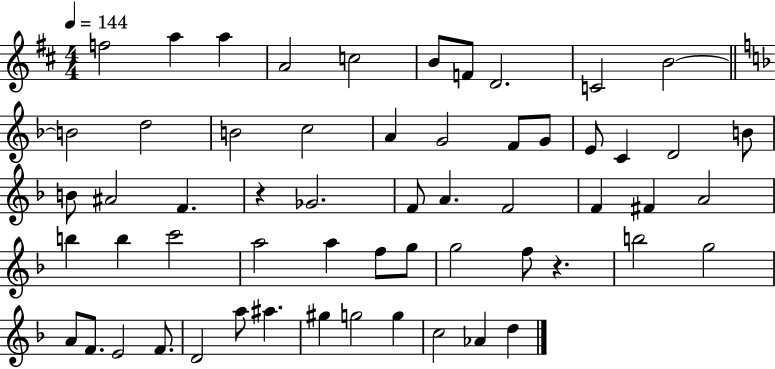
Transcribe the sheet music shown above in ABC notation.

X:1
T:
M:4/4
L:1/8
Q:1/4=144
K:D
=f4 a2 a2 | A4 =c4 | B =F D6 | =C4 B4- ||
K:F
=B4 d4 | =B4 c4 | A2 G4 F G | E C2 D4 =B |
=B ^A4 F3 | z2 _G6 | F A3 F4 | F2 ^F2 A4 |
=b2 =b2 c'4 | a4 a2 f g | g4 f z3 | =b4 g4 |
A F3/2 E4 F3/2 | D4 a ^a3 | ^g2 =g4 =g2 | c4 _A2 d2 |]